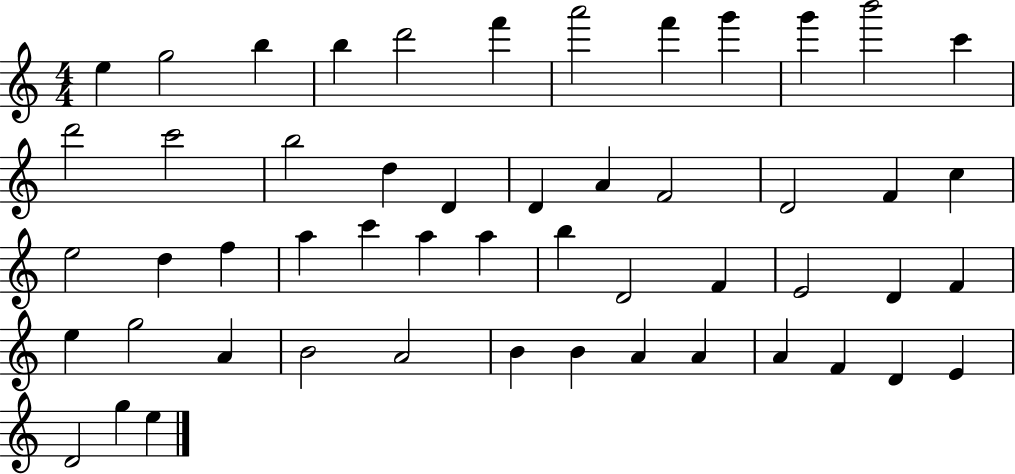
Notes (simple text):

E5/q G5/h B5/q B5/q D6/h F6/q A6/h F6/q G6/q G6/q B6/h C6/q D6/h C6/h B5/h D5/q D4/q D4/q A4/q F4/h D4/h F4/q C5/q E5/h D5/q F5/q A5/q C6/q A5/q A5/q B5/q D4/h F4/q E4/h D4/q F4/q E5/q G5/h A4/q B4/h A4/h B4/q B4/q A4/q A4/q A4/q F4/q D4/q E4/q D4/h G5/q E5/q